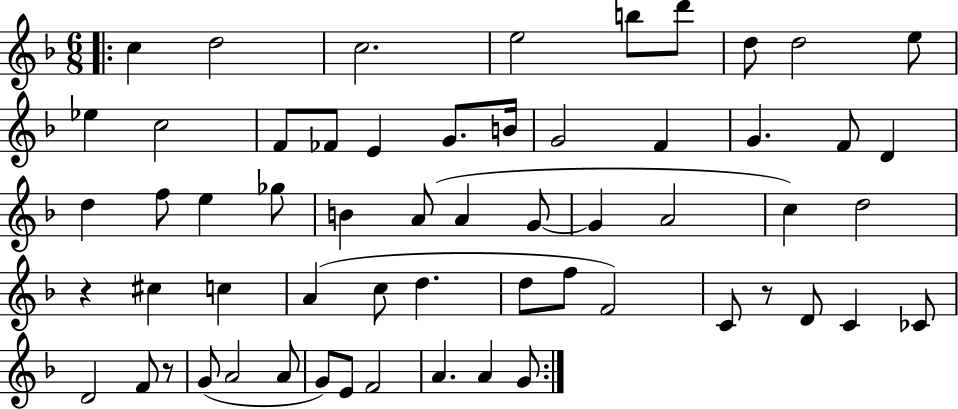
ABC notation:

X:1
T:
M:6/8
L:1/8
K:F
|: c2 d4 | c6 | e4 =b d' | d d4 e |
_e2 c4 | F _F E2 G3/2 =B/2 | G4 F2 | G3 F D2 |
d2 f e2 _g | =B2 (A A2 G- | G2 A4 | c2) d4 |
z2 ^c2 =c2 | (A2 c d3 | d f F4) | C z D C2 _C |
D4 F z | (G A4 A | G) E F4 | A3 A2 G :|